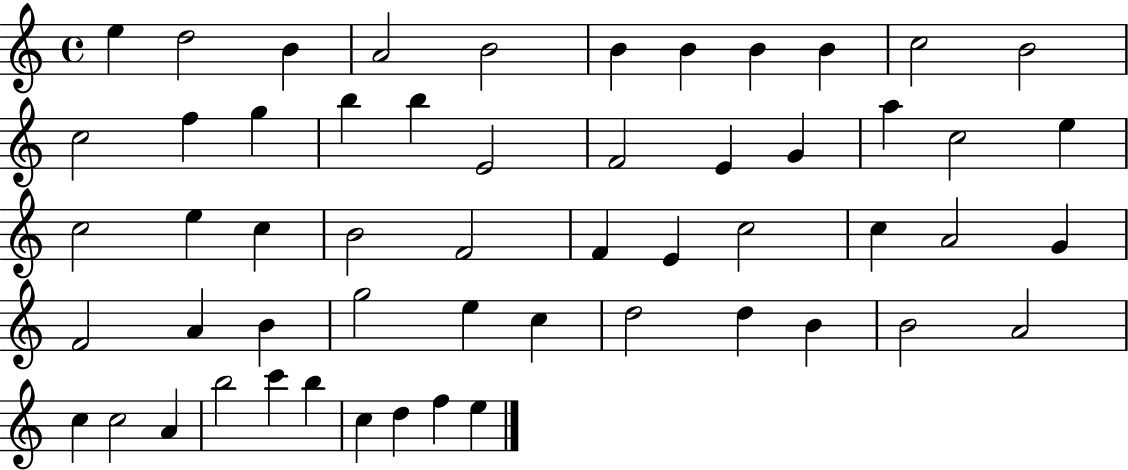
E5/q D5/h B4/q A4/h B4/h B4/q B4/q B4/q B4/q C5/h B4/h C5/h F5/q G5/q B5/q B5/q E4/h F4/h E4/q G4/q A5/q C5/h E5/q C5/h E5/q C5/q B4/h F4/h F4/q E4/q C5/h C5/q A4/h G4/q F4/h A4/q B4/q G5/h E5/q C5/q D5/h D5/q B4/q B4/h A4/h C5/q C5/h A4/q B5/h C6/q B5/q C5/q D5/q F5/q E5/q